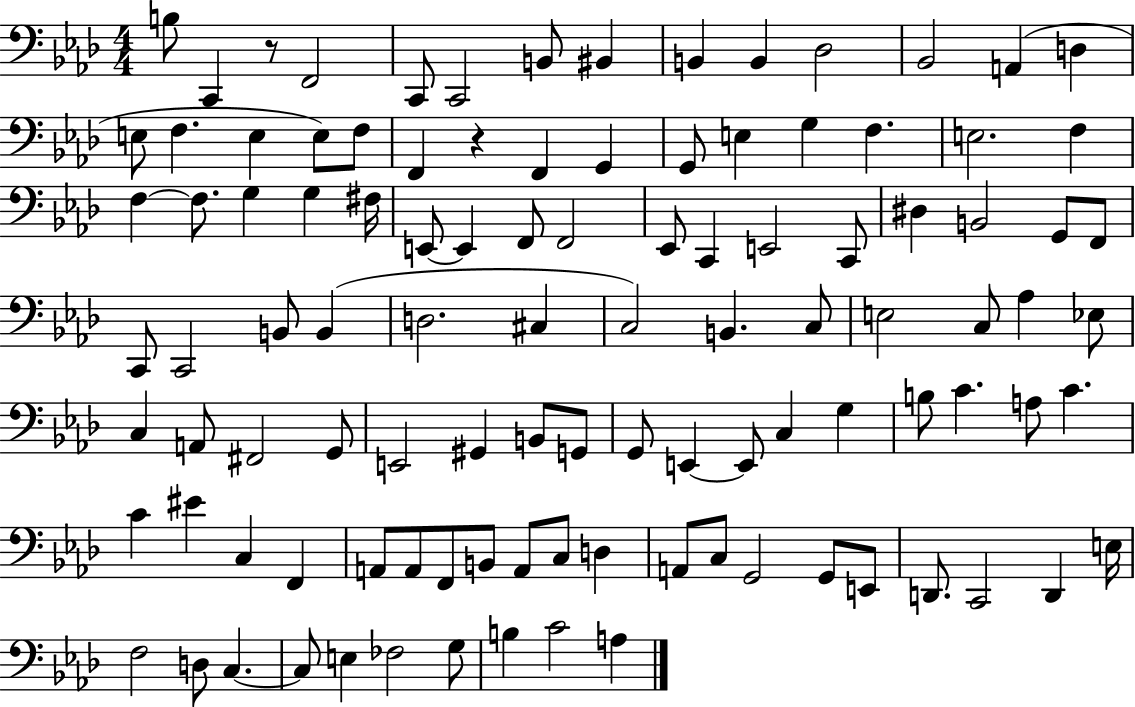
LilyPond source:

{
  \clef bass
  \numericTimeSignature
  \time 4/4
  \key aes \major
  b8 c,4 r8 f,2 | c,8 c,2 b,8 bis,4 | b,4 b,4 des2 | bes,2 a,4( d4 | \break e8 f4. e4 e8) f8 | f,4 r4 f,4 g,4 | g,8 e4 g4 f4. | e2. f4 | \break f4~ f8. g4 g4 fis16 | e,8~ e,4 f,8 f,2 | ees,8 c,4 e,2 c,8 | dis4 b,2 g,8 f,8 | \break c,8 c,2 b,8 b,4( | d2. cis4 | c2) b,4. c8 | e2 c8 aes4 ees8 | \break c4 a,8 fis,2 g,8 | e,2 gis,4 b,8 g,8 | g,8 e,4~ e,8 c4 g4 | b8 c'4. a8 c'4. | \break c'4 eis'4 c4 f,4 | a,8 a,8 f,8 b,8 a,8 c8 d4 | a,8 c8 g,2 g,8 e,8 | d,8. c,2 d,4 e16 | \break f2 d8 c4.~ | c8 e4 fes2 g8 | b4 c'2 a4 | \bar "|."
}